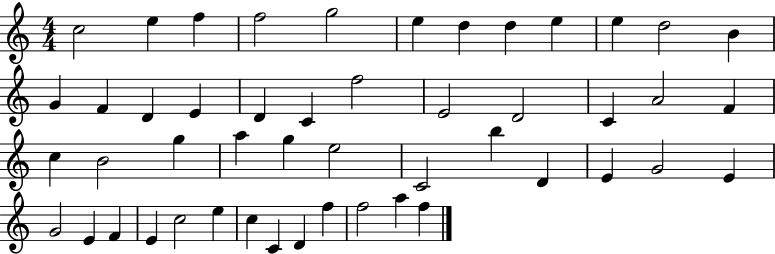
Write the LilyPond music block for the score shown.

{
  \clef treble
  \numericTimeSignature
  \time 4/4
  \key c \major
  c''2 e''4 f''4 | f''2 g''2 | e''4 d''4 d''4 e''4 | e''4 d''2 b'4 | \break g'4 f'4 d'4 e'4 | d'4 c'4 f''2 | e'2 d'2 | c'4 a'2 f'4 | \break c''4 b'2 g''4 | a''4 g''4 e''2 | c'2 b''4 d'4 | e'4 g'2 e'4 | \break g'2 e'4 f'4 | e'4 c''2 e''4 | c''4 c'4 d'4 f''4 | f''2 a''4 f''4 | \break \bar "|."
}